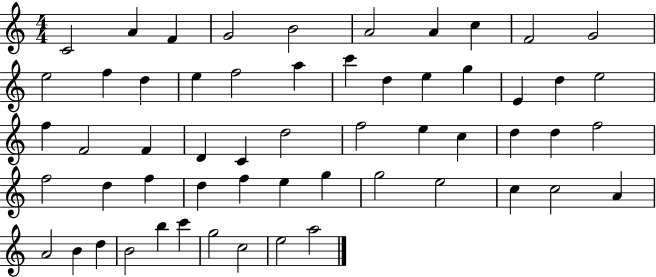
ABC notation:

X:1
T:
M:4/4
L:1/8
K:C
C4 A2 F2 | G4 B4 | A4 A2 c2 | F4 G4 |
e4 f2 d2 | e2 f4 a2 | c'2 d2 e2 g2 | E2 d2 e4 |
f2 F4 F2 | D2 C2 d4 | f4 e2 c2 | d2 d2 f4 |
f4 d2 f2 | d2 f2 e2 g2 | g4 e4 | c2 c4 A2 |
A4 B2 d2 | B4 b2 c'2 | g4 c4 | e4 a4 |]